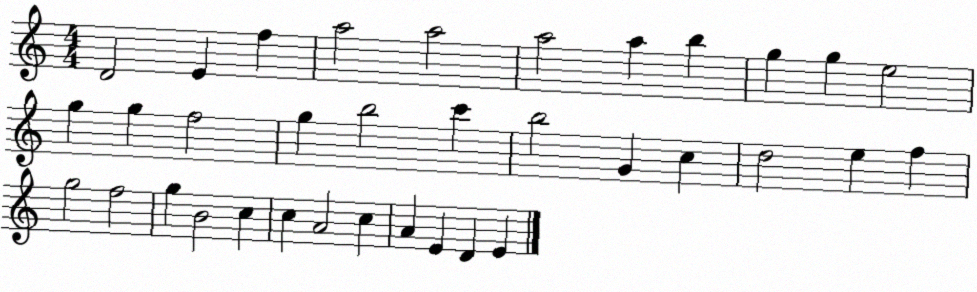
X:1
T:
M:4/4
L:1/8
K:C
D4 E2 f2 | a4 a4 | a4 a2 b2 | g2 g2 e4 |
g2 g2 f4 | g2 b4 c'2 | b4 G2 c2 | d4 e2 f2 |
g4 f4 | g2 B4 c2 | c2 A4 c2 | A2 E2 D2 E2 |]